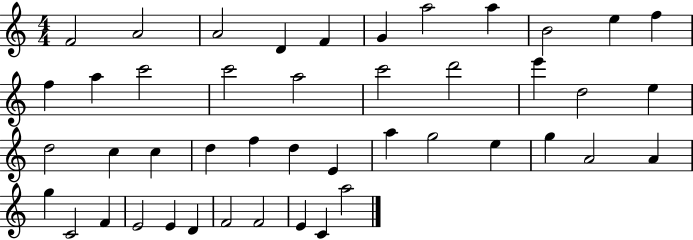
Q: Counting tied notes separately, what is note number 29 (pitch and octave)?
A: A5